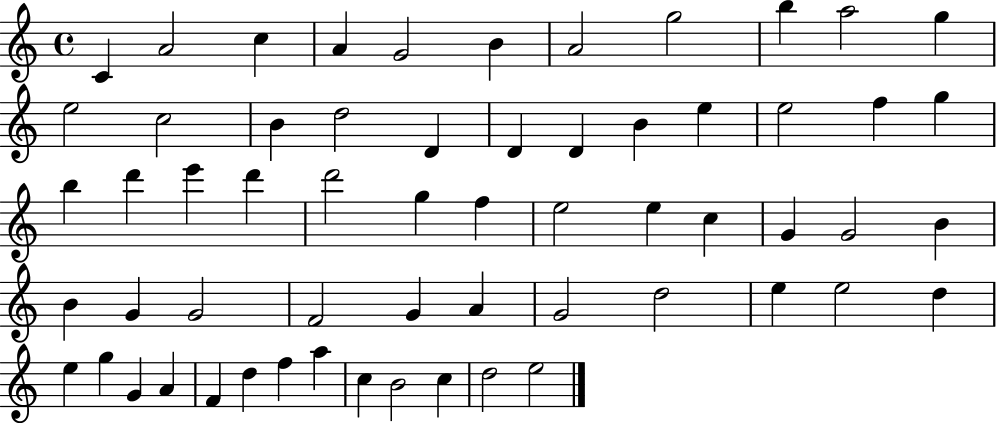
C4/q A4/h C5/q A4/q G4/h B4/q A4/h G5/h B5/q A5/h G5/q E5/h C5/h B4/q D5/h D4/q D4/q D4/q B4/q E5/q E5/h F5/q G5/q B5/q D6/q E6/q D6/q D6/h G5/q F5/q E5/h E5/q C5/q G4/q G4/h B4/q B4/q G4/q G4/h F4/h G4/q A4/q G4/h D5/h E5/q E5/h D5/q E5/q G5/q G4/q A4/q F4/q D5/q F5/q A5/q C5/q B4/h C5/q D5/h E5/h